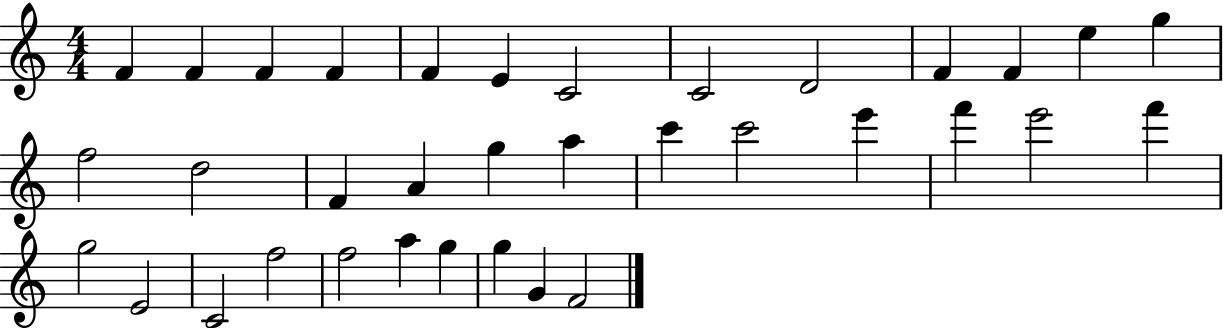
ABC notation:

X:1
T:
M:4/4
L:1/8
K:C
F2 F2 F2 F2 | F2 E2 C4 | C4 D4 | F2 F2 e2 g2 |
f4 d4 | F2 A2 g2 a2 | c'2 c'4 e'2 | f'2 e'4 f'2 |
g4 E4 | C4 f4 | f4 a2 g2 | g2 G2 F4 |]